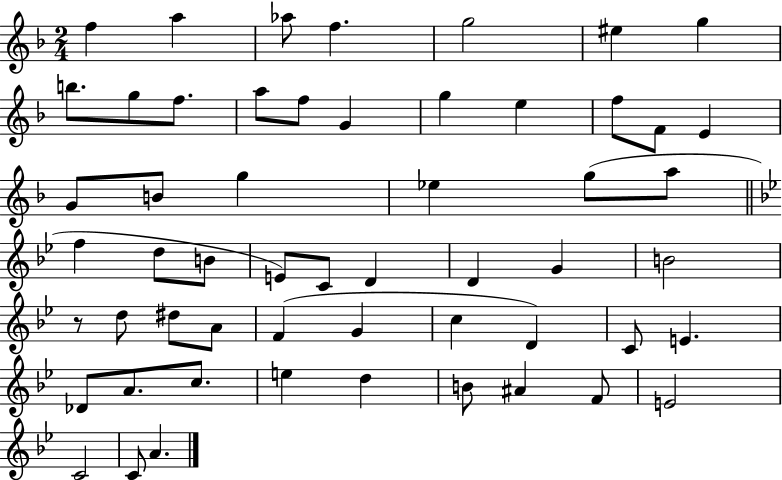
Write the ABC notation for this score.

X:1
T:
M:2/4
L:1/8
K:F
f2 a2 | _a f3 | g4 | ^e2 g2 |
=b3/2 g f3/2 | a f G2 | g2 e2 | f F E2 |
G =B g2 | _e2 (g a ||
K:Bb
f2 d =B | =E) C D2 | D2 G2 | =B4 |
z d ^d A | (F2 G2 | c2 D2) | C =E3 |
_D A3/2 c3/2 | =e2 d2 | =B ^A2 F | =E4 |
C4 | C A3 |]